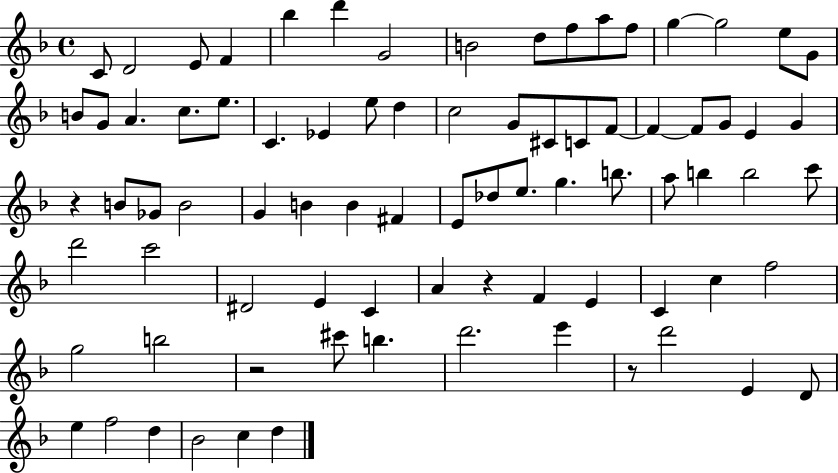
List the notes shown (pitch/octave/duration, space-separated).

C4/e D4/h E4/e F4/q Bb5/q D6/q G4/h B4/h D5/e F5/e A5/e F5/e G5/q G5/h E5/e G4/e B4/e G4/e A4/q. C5/e. E5/e. C4/q. Eb4/q E5/e D5/q C5/h G4/e C#4/e C4/e F4/e F4/q F4/e G4/e E4/q G4/q R/q B4/e Gb4/e B4/h G4/q B4/q B4/q F#4/q E4/e Db5/e E5/e. G5/q. B5/e. A5/e B5/q B5/h C6/e D6/h C6/h D#4/h E4/q C4/q A4/q R/q F4/q E4/q C4/q C5/q F5/h G5/h B5/h R/h C#6/e B5/q. D6/h. E6/q R/e D6/h E4/q D4/e E5/q F5/h D5/q Bb4/h C5/q D5/q